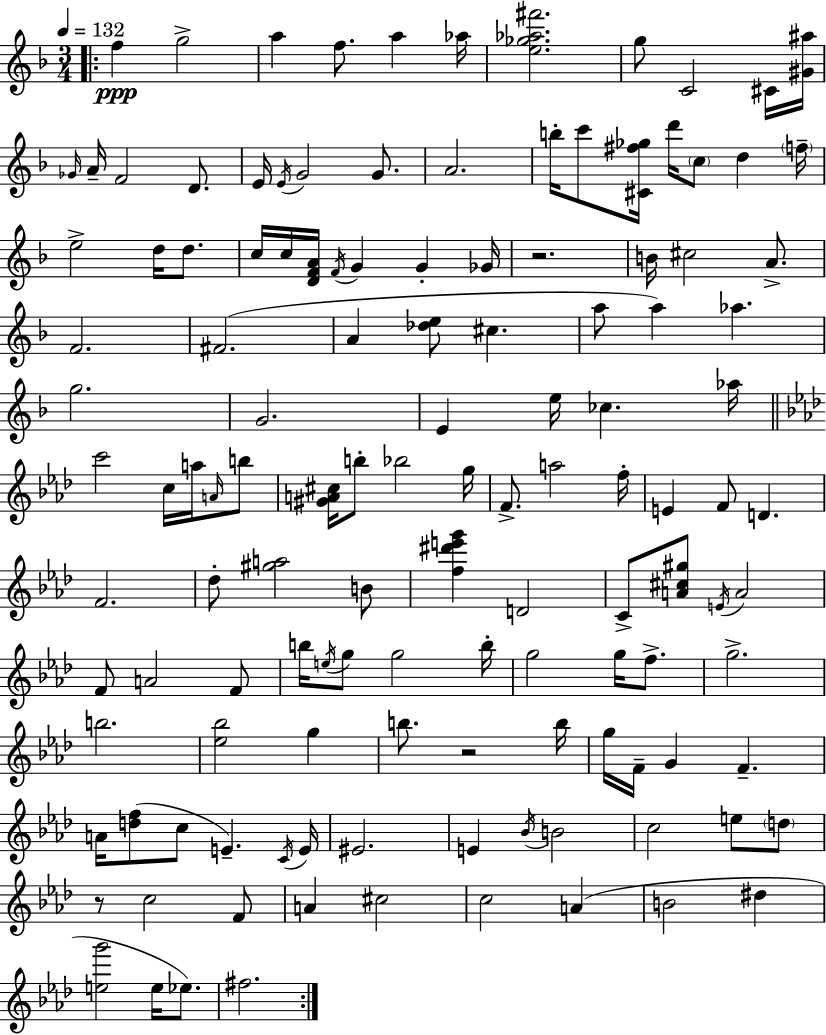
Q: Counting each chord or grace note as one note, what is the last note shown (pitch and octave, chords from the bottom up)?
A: F#5